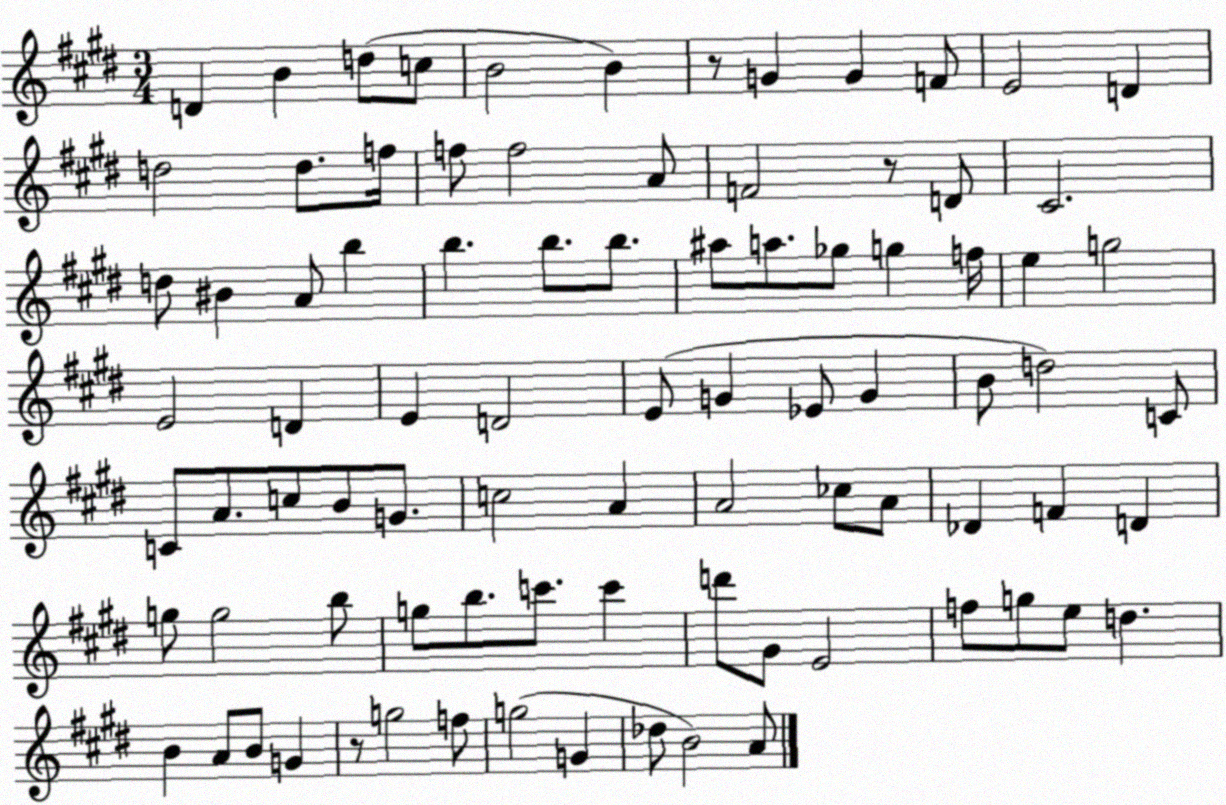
X:1
T:
M:3/4
L:1/8
K:E
=D2 B2 (=d =c | B4 B2) | z =G2 =G2 =F | E4 =D2 |
=d4 =d3/2 =f/2 | =f =f4 A | =F4 z =D | C6 |
=d ^B2 A =b2 | b3 b3/2 b3/2 | ^a =a3/2 _g =g2 =f/2 | e2 =g4 |
E4 =D2 | E2 =D4 | (E =G2 _E =G2 | B =d4) =C |
=C A3/2 =c B =G3/2 | =c4 A2 | A4 _c A | _D2 =F2 =D2 |
=g =g4 b | =g b3/2 =c'3/2 =c'2 | =d' G E4 | =f =g e =d3 |
B2 A B =G2 | z =g4 =f | (=g4 =G2 | _d B4) A |]